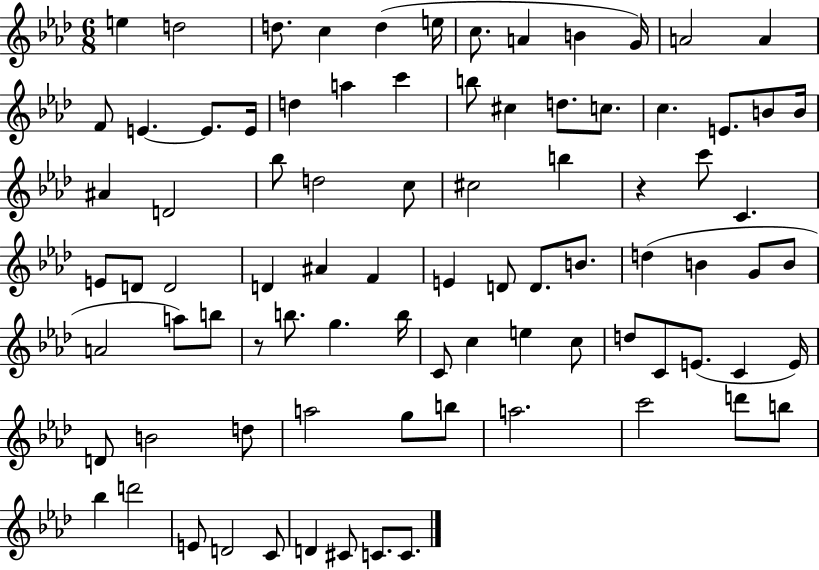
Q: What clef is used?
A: treble